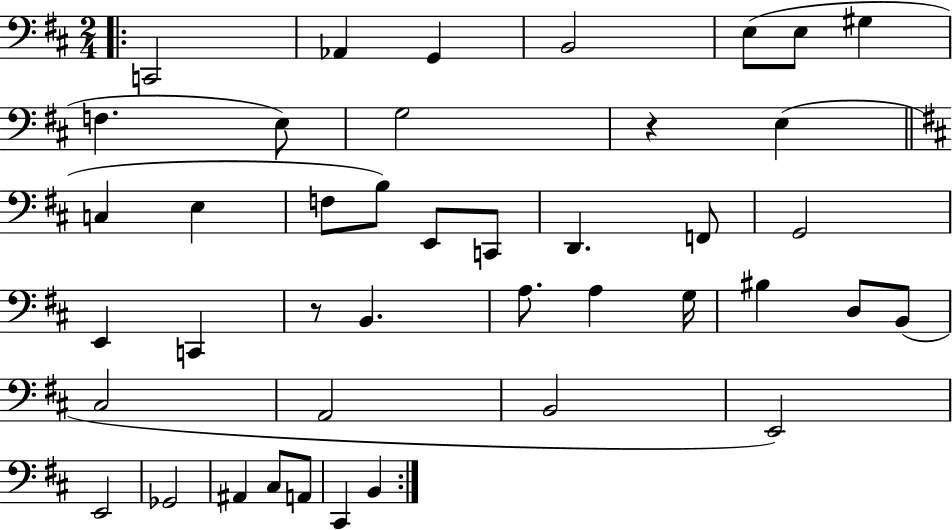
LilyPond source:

{
  \clef bass
  \numericTimeSignature
  \time 2/4
  \key d \major
  \repeat volta 2 { \bar ".|:" c,2 | aes,4 g,4 | b,2 | e8( e8 gis4 | \break f4. e8) | g2 | r4 e4( | \bar "||" \break \key b \minor c4 e4 | f8 b8) e,8 c,8 | d,4. f,8 | g,2 | \break e,4 c,4 | r8 b,4. | a8. a4 g16 | bis4 d8 b,8( | \break cis2 | a,2 | b,2 | e,2) | \break e,2 | ges,2 | ais,4 cis8 a,8 | cis,4 b,4 | \break }
}